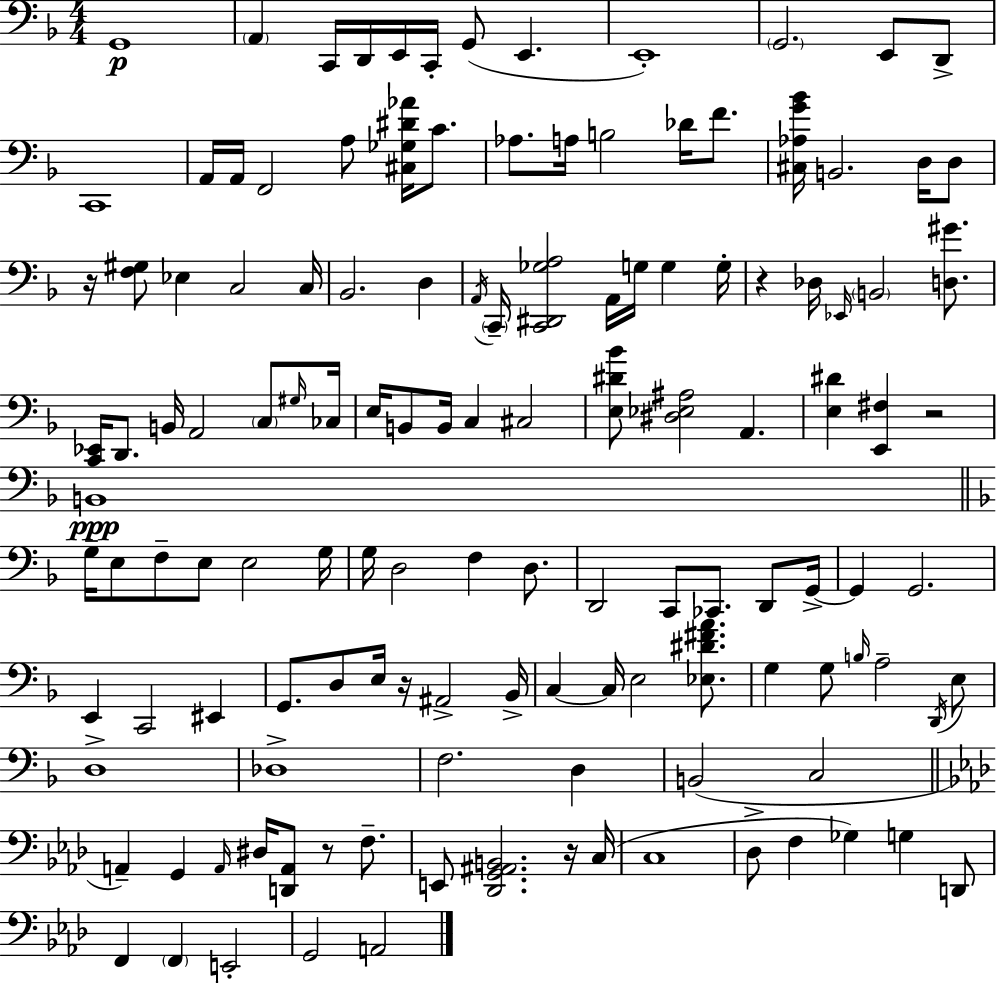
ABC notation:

X:1
T:
M:4/4
L:1/8
K:F clef=bass
!p!G,,8 | A,,2 C,,/2 D,,/2 E,,/2 .C,,/2 (G,, E,,3 | .E,,8) | G,,6 E,, !accent!D,, |
C,,8 | A,,/2 A,,/2 F,,4 A, [^C,_G,^D_A]/2 =C3/2 | _A,3/2 =A,/2 =B,4 _D/2 F3/2 | [^C,_A,GB]/2 =B,,6 D,/2 D, |
z/2 [F,^G,] _E,2 C,4 C,/2 | B,,6 D,2 | {/A,,/2} !tenuto!C,,/2 [C,,^D,,_G,A,]4 A,,/2 =G,/2 =G,2 .=G,/2 | z2 _D,/2 {_E,,/2} =B,,4 [=D,^G]3/2 |
[C,,_E,,]/2 D,,3/2 =B,,/2 A,,4 C, {^G,/2} _C,/2 | E,/2 =B,, =B,,/2 C,2 ^C,4 | [E,^DB] [^D,_E,^A,]4 =A,,3 | [E,^D]2 [E,,^F,]2 z4 |
!ppp!=B,,8 ||
K:F clef=bass
!tenuto!G,/2 E, !tenuto!F, E, E,4 G,/2 | G,/2 D,4 F,2 D,3/2 | D,,4 C,, _C,,3/2 D,, !accent!G,,/2- | G,,2 G,,6 |
E,,2 C,,4 ^E,,2 | G,,3/2 D, E,/2 z/2 !accent!^A,,4 !accent!B,,/2 | C,2- C,/2 E,4 [_E,^D^FA]3/2 | G,2 G, {=B,/2} !tenuto!A,4 {/D,,/2} E, |
!accent!D,8 | !accent!_D,8 | F,6 D,2 | (=B,,4 C,4 ||
K:Fm clef=bass
!tenuto!=A,,2) G,,2 {=A,,/2} ^D,/2 [=D,,=A,,] z !tenuto!F,3/2 | =E,, [D,,G,,^A,,=B,,]6 z/2 (C,/2 | C,8 | !accent!D, F,2 _G,2) =G,2 =D,, |
F,,2 F,,2 .=E,,4 | G,,4 =A,,4 |]